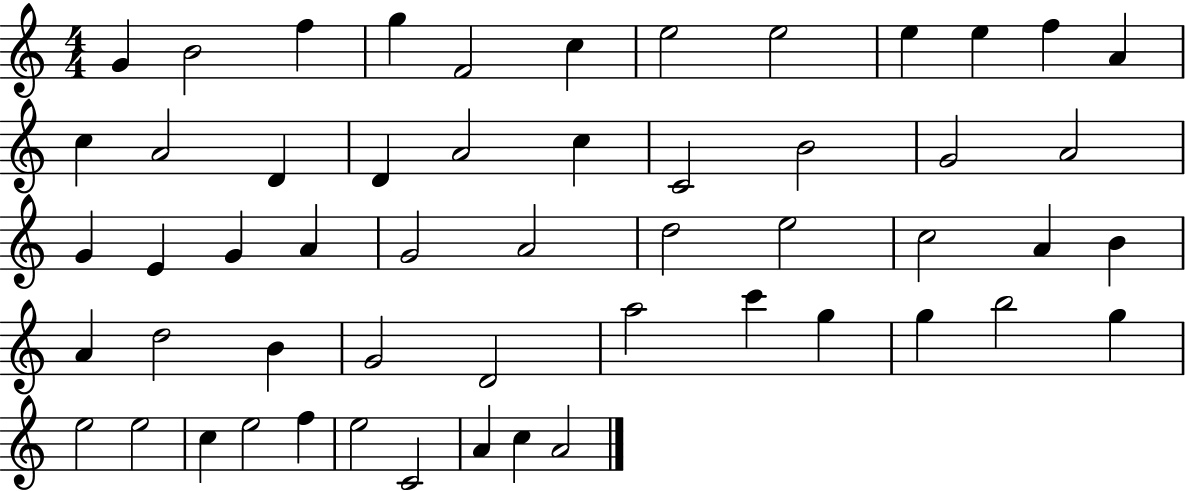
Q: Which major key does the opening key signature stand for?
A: C major